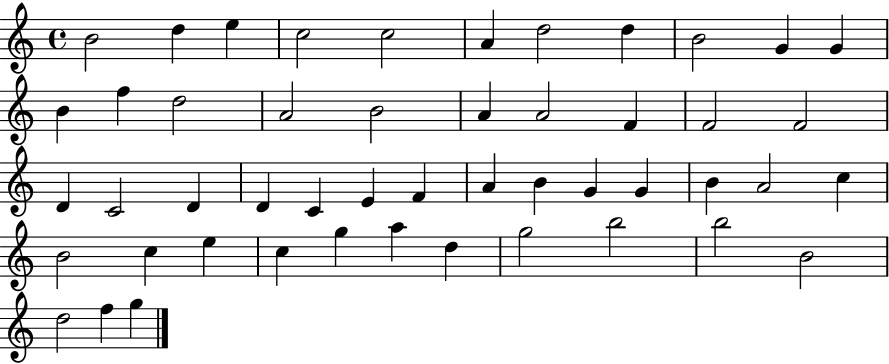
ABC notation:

X:1
T:
M:C
L:1/8
K:C
B4 d2 e2 | c4 c4 | A2 d4 d2 | B4 G2 G2 |
B2 f2 d4 | A4 B4 | A2 A4 F2 | F4 F4 |
D2 C4 D2 | D2 C2 E2 F2 | A2 B2 G2 G2 | B2 A4 c2 |
B4 c2 e2 | c2 g2 a2 d2 | g4 b4 | b4 B4 |
d4 f2 g2 |]